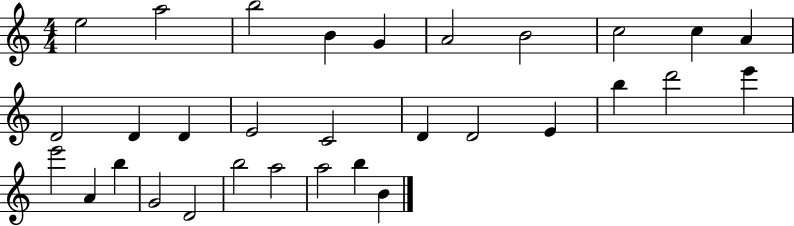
E5/h A5/h B5/h B4/q G4/q A4/h B4/h C5/h C5/q A4/q D4/h D4/q D4/q E4/h C4/h D4/q D4/h E4/q B5/q D6/h E6/q E6/h A4/q B5/q G4/h D4/h B5/h A5/h A5/h B5/q B4/q